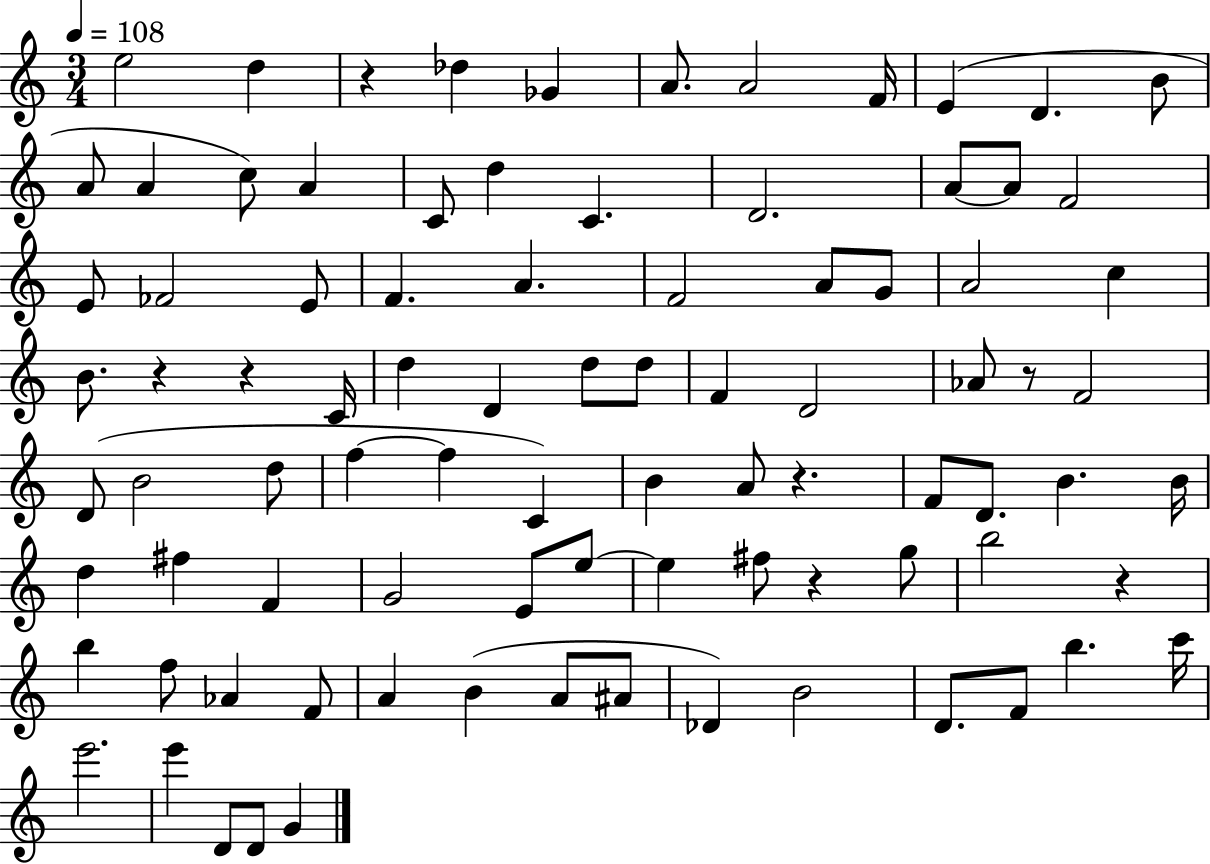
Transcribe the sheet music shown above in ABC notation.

X:1
T:
M:3/4
L:1/8
Q:1/4=108
K:C
e4 d2 | z2 _d2 _G2 | A3/2 A4 F/2 | (E2 D3 B |
A A2 c) A2 | C d2 C3 | D6 | A- A F4 |
E _F4 E | F3 A3 | F4 A G | A4 c2 |
B3/2 z2 z2 C/2 | d2 D2 d d | F2 D4 | _A z F4 |
(D B4 d | f2- f2 C2) | B2 A z3 | F D3/2 B3 B/2 |
d2 ^f2 =F2 | G4 E e- | e2 ^f z2 g | b4 z2 |
b2 f _A2 F | A2 (B2 A ^A | _D2) B4 | D3/2 F b3 c'/2 |
e'6 | e'2 D D G2 |]